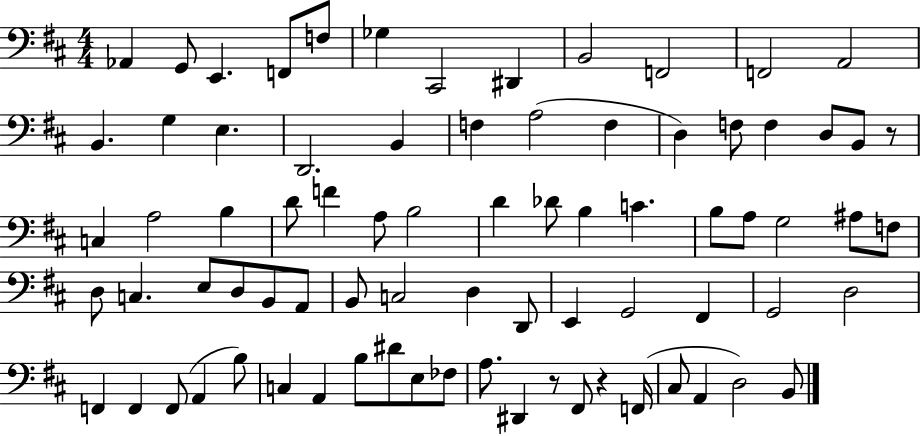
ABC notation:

X:1
T:
M:4/4
L:1/8
K:D clef=bass
_A,,2 G,, E,,3 =F,, =F, | _G,2 C,,4 ^D,,2 | B,,4 =F,,4 | =F,,4 A,,4 |
B,,3 G,2 E,3 | D,,6 B,,2 | =F,2 (A,4 =F,2 | D,2) =F, =F,2 D, B,, z |
=C,2 A,4 B,2 | D =F2 A, B,4 | D2 _D B,2 =C3 | B, A, G,4 ^A, =F, |
D, =C,3 E, D, B,, A,, | B,, =C,4 D,2 D,, | E,,2 G,,4 F,,2 | G,,4 D,4 |
=F,,2 =F,,2 (=F,, A,,2 B,) | =C,2 A,,2 B, ^D E, _F, | A,3/2 ^D,,2 z F,, z2 (=F,,/2 | C, A,,2 D,4) B,, |]